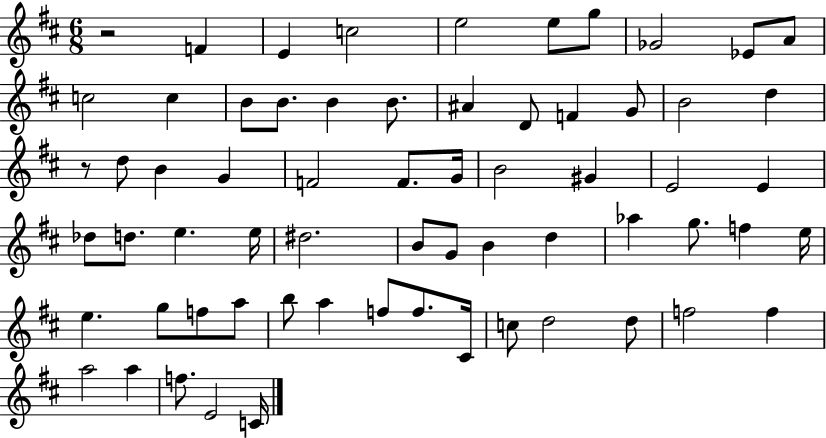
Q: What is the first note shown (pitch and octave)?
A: F4